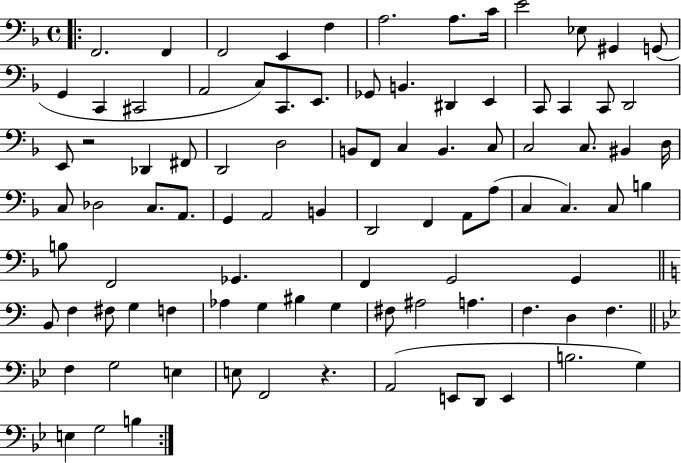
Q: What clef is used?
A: bass